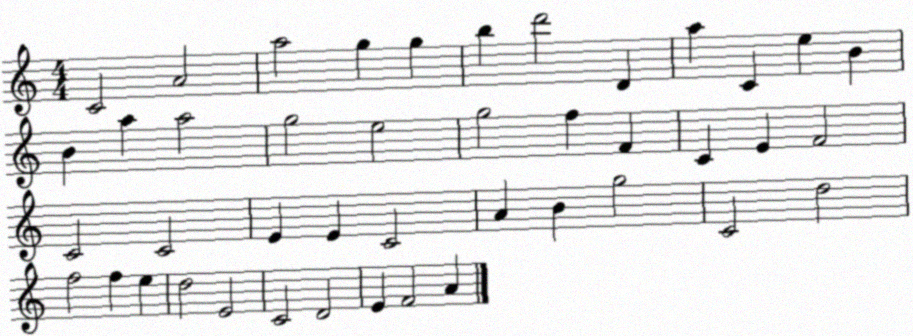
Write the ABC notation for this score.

X:1
T:
M:4/4
L:1/8
K:C
C4 A4 | a4 g2 g2 | b2 d'4 D2 | a2 C2 e2 B2 |
B2 a2 a4 | g4 e4 | g4 f2 F2 | C2 E2 F4 |
C4 C4 | E2 E2 C4 | A2 B2 g4 | C4 d4 |
f4 f2 e2 | d4 E4 | C4 D4 | E2 F4 A2 |]